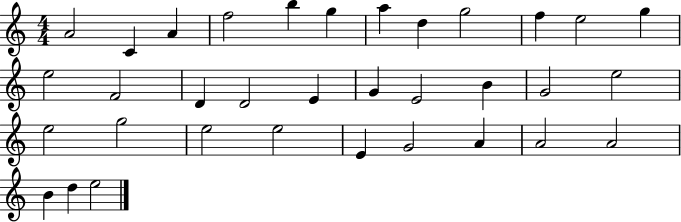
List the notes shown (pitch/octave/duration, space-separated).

A4/h C4/q A4/q F5/h B5/q G5/q A5/q D5/q G5/h F5/q E5/h G5/q E5/h F4/h D4/q D4/h E4/q G4/q E4/h B4/q G4/h E5/h E5/h G5/h E5/h E5/h E4/q G4/h A4/q A4/h A4/h B4/q D5/q E5/h